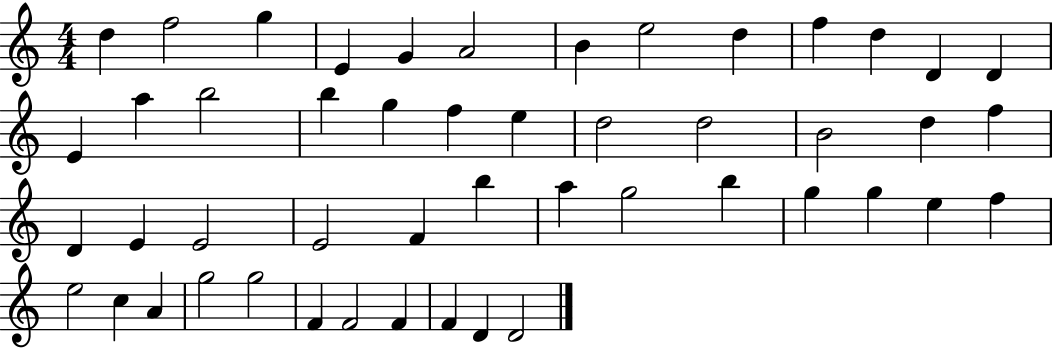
D5/q F5/h G5/q E4/q G4/q A4/h B4/q E5/h D5/q F5/q D5/q D4/q D4/q E4/q A5/q B5/h B5/q G5/q F5/q E5/q D5/h D5/h B4/h D5/q F5/q D4/q E4/q E4/h E4/h F4/q B5/q A5/q G5/h B5/q G5/q G5/q E5/q F5/q E5/h C5/q A4/q G5/h G5/h F4/q F4/h F4/q F4/q D4/q D4/h